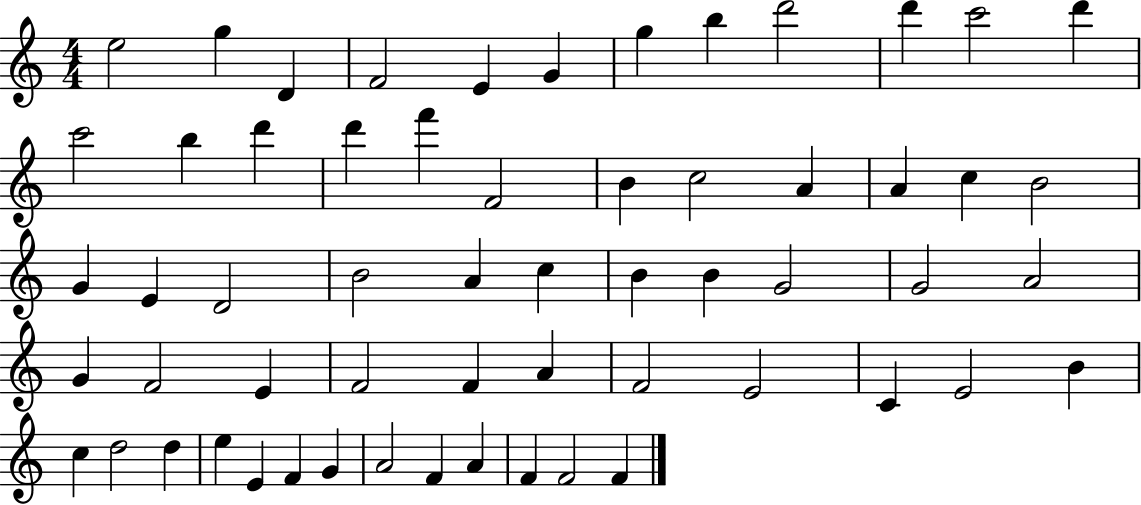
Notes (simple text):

E5/h G5/q D4/q F4/h E4/q G4/q G5/q B5/q D6/h D6/q C6/h D6/q C6/h B5/q D6/q D6/q F6/q F4/h B4/q C5/h A4/q A4/q C5/q B4/h G4/q E4/q D4/h B4/h A4/q C5/q B4/q B4/q G4/h G4/h A4/h G4/q F4/h E4/q F4/h F4/q A4/q F4/h E4/h C4/q E4/h B4/q C5/q D5/h D5/q E5/q E4/q F4/q G4/q A4/h F4/q A4/q F4/q F4/h F4/q